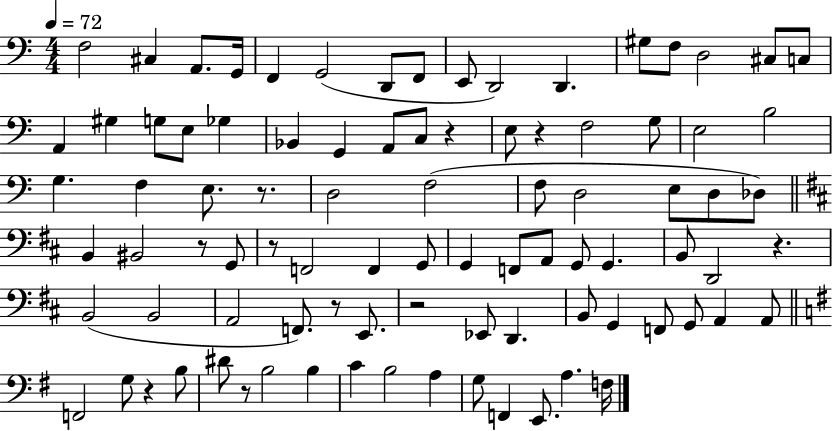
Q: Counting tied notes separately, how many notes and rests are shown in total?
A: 90